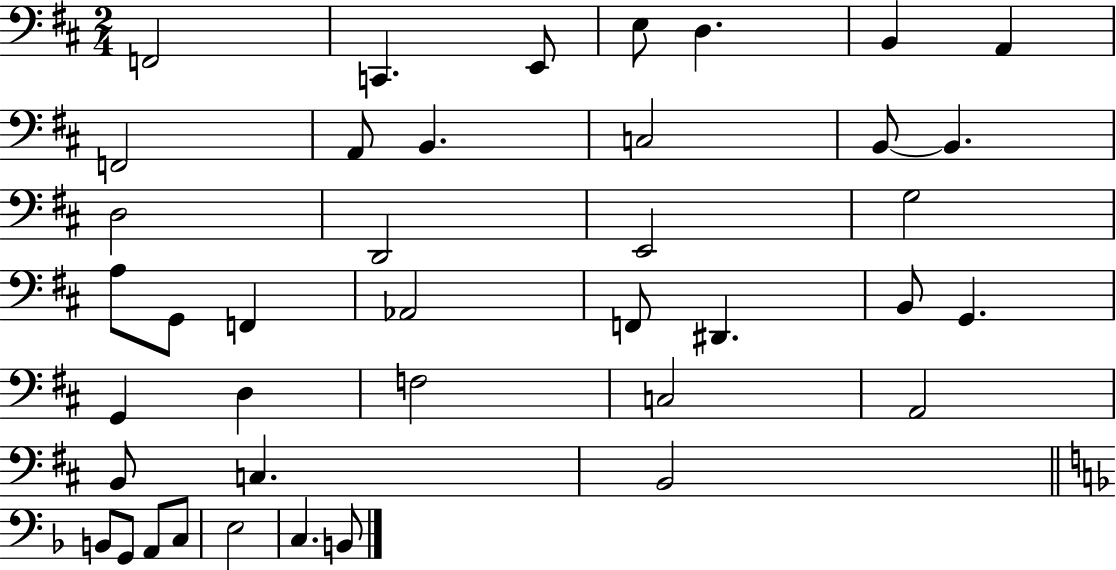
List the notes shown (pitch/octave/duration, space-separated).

F2/h C2/q. E2/e E3/e D3/q. B2/q A2/q F2/h A2/e B2/q. C3/h B2/e B2/q. D3/h D2/h E2/h G3/h A3/e G2/e F2/q Ab2/h F2/e D#2/q. B2/e G2/q. G2/q D3/q F3/h C3/h A2/h B2/e C3/q. B2/h B2/e G2/e A2/e C3/e E3/h C3/q. B2/e